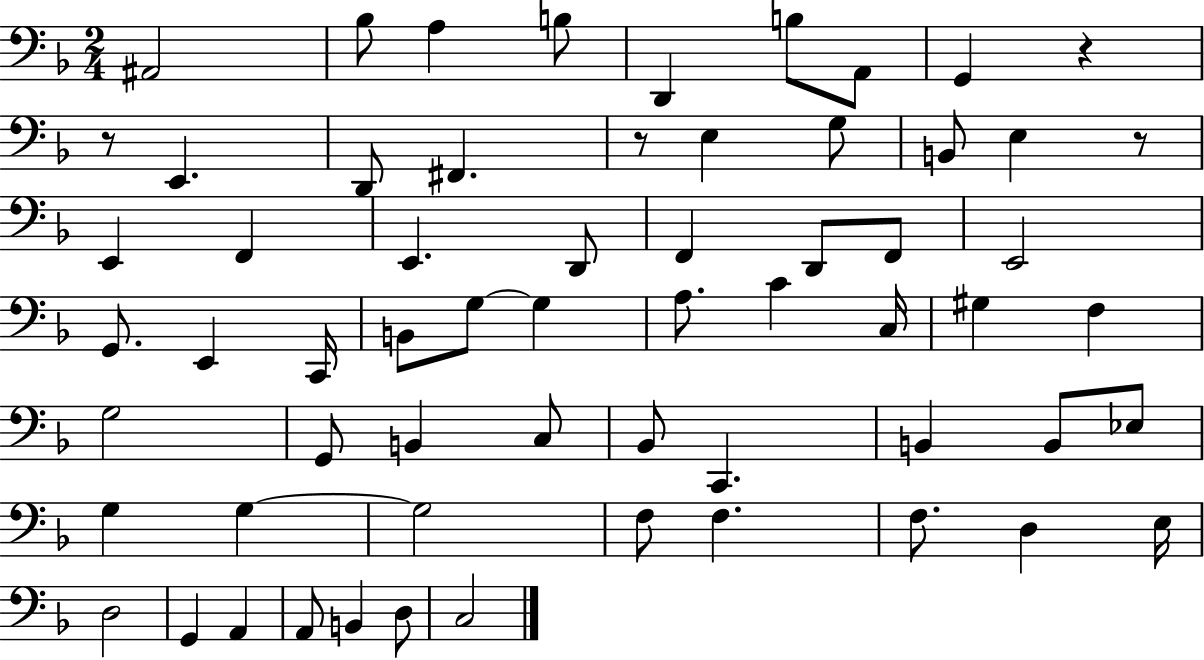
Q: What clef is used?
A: bass